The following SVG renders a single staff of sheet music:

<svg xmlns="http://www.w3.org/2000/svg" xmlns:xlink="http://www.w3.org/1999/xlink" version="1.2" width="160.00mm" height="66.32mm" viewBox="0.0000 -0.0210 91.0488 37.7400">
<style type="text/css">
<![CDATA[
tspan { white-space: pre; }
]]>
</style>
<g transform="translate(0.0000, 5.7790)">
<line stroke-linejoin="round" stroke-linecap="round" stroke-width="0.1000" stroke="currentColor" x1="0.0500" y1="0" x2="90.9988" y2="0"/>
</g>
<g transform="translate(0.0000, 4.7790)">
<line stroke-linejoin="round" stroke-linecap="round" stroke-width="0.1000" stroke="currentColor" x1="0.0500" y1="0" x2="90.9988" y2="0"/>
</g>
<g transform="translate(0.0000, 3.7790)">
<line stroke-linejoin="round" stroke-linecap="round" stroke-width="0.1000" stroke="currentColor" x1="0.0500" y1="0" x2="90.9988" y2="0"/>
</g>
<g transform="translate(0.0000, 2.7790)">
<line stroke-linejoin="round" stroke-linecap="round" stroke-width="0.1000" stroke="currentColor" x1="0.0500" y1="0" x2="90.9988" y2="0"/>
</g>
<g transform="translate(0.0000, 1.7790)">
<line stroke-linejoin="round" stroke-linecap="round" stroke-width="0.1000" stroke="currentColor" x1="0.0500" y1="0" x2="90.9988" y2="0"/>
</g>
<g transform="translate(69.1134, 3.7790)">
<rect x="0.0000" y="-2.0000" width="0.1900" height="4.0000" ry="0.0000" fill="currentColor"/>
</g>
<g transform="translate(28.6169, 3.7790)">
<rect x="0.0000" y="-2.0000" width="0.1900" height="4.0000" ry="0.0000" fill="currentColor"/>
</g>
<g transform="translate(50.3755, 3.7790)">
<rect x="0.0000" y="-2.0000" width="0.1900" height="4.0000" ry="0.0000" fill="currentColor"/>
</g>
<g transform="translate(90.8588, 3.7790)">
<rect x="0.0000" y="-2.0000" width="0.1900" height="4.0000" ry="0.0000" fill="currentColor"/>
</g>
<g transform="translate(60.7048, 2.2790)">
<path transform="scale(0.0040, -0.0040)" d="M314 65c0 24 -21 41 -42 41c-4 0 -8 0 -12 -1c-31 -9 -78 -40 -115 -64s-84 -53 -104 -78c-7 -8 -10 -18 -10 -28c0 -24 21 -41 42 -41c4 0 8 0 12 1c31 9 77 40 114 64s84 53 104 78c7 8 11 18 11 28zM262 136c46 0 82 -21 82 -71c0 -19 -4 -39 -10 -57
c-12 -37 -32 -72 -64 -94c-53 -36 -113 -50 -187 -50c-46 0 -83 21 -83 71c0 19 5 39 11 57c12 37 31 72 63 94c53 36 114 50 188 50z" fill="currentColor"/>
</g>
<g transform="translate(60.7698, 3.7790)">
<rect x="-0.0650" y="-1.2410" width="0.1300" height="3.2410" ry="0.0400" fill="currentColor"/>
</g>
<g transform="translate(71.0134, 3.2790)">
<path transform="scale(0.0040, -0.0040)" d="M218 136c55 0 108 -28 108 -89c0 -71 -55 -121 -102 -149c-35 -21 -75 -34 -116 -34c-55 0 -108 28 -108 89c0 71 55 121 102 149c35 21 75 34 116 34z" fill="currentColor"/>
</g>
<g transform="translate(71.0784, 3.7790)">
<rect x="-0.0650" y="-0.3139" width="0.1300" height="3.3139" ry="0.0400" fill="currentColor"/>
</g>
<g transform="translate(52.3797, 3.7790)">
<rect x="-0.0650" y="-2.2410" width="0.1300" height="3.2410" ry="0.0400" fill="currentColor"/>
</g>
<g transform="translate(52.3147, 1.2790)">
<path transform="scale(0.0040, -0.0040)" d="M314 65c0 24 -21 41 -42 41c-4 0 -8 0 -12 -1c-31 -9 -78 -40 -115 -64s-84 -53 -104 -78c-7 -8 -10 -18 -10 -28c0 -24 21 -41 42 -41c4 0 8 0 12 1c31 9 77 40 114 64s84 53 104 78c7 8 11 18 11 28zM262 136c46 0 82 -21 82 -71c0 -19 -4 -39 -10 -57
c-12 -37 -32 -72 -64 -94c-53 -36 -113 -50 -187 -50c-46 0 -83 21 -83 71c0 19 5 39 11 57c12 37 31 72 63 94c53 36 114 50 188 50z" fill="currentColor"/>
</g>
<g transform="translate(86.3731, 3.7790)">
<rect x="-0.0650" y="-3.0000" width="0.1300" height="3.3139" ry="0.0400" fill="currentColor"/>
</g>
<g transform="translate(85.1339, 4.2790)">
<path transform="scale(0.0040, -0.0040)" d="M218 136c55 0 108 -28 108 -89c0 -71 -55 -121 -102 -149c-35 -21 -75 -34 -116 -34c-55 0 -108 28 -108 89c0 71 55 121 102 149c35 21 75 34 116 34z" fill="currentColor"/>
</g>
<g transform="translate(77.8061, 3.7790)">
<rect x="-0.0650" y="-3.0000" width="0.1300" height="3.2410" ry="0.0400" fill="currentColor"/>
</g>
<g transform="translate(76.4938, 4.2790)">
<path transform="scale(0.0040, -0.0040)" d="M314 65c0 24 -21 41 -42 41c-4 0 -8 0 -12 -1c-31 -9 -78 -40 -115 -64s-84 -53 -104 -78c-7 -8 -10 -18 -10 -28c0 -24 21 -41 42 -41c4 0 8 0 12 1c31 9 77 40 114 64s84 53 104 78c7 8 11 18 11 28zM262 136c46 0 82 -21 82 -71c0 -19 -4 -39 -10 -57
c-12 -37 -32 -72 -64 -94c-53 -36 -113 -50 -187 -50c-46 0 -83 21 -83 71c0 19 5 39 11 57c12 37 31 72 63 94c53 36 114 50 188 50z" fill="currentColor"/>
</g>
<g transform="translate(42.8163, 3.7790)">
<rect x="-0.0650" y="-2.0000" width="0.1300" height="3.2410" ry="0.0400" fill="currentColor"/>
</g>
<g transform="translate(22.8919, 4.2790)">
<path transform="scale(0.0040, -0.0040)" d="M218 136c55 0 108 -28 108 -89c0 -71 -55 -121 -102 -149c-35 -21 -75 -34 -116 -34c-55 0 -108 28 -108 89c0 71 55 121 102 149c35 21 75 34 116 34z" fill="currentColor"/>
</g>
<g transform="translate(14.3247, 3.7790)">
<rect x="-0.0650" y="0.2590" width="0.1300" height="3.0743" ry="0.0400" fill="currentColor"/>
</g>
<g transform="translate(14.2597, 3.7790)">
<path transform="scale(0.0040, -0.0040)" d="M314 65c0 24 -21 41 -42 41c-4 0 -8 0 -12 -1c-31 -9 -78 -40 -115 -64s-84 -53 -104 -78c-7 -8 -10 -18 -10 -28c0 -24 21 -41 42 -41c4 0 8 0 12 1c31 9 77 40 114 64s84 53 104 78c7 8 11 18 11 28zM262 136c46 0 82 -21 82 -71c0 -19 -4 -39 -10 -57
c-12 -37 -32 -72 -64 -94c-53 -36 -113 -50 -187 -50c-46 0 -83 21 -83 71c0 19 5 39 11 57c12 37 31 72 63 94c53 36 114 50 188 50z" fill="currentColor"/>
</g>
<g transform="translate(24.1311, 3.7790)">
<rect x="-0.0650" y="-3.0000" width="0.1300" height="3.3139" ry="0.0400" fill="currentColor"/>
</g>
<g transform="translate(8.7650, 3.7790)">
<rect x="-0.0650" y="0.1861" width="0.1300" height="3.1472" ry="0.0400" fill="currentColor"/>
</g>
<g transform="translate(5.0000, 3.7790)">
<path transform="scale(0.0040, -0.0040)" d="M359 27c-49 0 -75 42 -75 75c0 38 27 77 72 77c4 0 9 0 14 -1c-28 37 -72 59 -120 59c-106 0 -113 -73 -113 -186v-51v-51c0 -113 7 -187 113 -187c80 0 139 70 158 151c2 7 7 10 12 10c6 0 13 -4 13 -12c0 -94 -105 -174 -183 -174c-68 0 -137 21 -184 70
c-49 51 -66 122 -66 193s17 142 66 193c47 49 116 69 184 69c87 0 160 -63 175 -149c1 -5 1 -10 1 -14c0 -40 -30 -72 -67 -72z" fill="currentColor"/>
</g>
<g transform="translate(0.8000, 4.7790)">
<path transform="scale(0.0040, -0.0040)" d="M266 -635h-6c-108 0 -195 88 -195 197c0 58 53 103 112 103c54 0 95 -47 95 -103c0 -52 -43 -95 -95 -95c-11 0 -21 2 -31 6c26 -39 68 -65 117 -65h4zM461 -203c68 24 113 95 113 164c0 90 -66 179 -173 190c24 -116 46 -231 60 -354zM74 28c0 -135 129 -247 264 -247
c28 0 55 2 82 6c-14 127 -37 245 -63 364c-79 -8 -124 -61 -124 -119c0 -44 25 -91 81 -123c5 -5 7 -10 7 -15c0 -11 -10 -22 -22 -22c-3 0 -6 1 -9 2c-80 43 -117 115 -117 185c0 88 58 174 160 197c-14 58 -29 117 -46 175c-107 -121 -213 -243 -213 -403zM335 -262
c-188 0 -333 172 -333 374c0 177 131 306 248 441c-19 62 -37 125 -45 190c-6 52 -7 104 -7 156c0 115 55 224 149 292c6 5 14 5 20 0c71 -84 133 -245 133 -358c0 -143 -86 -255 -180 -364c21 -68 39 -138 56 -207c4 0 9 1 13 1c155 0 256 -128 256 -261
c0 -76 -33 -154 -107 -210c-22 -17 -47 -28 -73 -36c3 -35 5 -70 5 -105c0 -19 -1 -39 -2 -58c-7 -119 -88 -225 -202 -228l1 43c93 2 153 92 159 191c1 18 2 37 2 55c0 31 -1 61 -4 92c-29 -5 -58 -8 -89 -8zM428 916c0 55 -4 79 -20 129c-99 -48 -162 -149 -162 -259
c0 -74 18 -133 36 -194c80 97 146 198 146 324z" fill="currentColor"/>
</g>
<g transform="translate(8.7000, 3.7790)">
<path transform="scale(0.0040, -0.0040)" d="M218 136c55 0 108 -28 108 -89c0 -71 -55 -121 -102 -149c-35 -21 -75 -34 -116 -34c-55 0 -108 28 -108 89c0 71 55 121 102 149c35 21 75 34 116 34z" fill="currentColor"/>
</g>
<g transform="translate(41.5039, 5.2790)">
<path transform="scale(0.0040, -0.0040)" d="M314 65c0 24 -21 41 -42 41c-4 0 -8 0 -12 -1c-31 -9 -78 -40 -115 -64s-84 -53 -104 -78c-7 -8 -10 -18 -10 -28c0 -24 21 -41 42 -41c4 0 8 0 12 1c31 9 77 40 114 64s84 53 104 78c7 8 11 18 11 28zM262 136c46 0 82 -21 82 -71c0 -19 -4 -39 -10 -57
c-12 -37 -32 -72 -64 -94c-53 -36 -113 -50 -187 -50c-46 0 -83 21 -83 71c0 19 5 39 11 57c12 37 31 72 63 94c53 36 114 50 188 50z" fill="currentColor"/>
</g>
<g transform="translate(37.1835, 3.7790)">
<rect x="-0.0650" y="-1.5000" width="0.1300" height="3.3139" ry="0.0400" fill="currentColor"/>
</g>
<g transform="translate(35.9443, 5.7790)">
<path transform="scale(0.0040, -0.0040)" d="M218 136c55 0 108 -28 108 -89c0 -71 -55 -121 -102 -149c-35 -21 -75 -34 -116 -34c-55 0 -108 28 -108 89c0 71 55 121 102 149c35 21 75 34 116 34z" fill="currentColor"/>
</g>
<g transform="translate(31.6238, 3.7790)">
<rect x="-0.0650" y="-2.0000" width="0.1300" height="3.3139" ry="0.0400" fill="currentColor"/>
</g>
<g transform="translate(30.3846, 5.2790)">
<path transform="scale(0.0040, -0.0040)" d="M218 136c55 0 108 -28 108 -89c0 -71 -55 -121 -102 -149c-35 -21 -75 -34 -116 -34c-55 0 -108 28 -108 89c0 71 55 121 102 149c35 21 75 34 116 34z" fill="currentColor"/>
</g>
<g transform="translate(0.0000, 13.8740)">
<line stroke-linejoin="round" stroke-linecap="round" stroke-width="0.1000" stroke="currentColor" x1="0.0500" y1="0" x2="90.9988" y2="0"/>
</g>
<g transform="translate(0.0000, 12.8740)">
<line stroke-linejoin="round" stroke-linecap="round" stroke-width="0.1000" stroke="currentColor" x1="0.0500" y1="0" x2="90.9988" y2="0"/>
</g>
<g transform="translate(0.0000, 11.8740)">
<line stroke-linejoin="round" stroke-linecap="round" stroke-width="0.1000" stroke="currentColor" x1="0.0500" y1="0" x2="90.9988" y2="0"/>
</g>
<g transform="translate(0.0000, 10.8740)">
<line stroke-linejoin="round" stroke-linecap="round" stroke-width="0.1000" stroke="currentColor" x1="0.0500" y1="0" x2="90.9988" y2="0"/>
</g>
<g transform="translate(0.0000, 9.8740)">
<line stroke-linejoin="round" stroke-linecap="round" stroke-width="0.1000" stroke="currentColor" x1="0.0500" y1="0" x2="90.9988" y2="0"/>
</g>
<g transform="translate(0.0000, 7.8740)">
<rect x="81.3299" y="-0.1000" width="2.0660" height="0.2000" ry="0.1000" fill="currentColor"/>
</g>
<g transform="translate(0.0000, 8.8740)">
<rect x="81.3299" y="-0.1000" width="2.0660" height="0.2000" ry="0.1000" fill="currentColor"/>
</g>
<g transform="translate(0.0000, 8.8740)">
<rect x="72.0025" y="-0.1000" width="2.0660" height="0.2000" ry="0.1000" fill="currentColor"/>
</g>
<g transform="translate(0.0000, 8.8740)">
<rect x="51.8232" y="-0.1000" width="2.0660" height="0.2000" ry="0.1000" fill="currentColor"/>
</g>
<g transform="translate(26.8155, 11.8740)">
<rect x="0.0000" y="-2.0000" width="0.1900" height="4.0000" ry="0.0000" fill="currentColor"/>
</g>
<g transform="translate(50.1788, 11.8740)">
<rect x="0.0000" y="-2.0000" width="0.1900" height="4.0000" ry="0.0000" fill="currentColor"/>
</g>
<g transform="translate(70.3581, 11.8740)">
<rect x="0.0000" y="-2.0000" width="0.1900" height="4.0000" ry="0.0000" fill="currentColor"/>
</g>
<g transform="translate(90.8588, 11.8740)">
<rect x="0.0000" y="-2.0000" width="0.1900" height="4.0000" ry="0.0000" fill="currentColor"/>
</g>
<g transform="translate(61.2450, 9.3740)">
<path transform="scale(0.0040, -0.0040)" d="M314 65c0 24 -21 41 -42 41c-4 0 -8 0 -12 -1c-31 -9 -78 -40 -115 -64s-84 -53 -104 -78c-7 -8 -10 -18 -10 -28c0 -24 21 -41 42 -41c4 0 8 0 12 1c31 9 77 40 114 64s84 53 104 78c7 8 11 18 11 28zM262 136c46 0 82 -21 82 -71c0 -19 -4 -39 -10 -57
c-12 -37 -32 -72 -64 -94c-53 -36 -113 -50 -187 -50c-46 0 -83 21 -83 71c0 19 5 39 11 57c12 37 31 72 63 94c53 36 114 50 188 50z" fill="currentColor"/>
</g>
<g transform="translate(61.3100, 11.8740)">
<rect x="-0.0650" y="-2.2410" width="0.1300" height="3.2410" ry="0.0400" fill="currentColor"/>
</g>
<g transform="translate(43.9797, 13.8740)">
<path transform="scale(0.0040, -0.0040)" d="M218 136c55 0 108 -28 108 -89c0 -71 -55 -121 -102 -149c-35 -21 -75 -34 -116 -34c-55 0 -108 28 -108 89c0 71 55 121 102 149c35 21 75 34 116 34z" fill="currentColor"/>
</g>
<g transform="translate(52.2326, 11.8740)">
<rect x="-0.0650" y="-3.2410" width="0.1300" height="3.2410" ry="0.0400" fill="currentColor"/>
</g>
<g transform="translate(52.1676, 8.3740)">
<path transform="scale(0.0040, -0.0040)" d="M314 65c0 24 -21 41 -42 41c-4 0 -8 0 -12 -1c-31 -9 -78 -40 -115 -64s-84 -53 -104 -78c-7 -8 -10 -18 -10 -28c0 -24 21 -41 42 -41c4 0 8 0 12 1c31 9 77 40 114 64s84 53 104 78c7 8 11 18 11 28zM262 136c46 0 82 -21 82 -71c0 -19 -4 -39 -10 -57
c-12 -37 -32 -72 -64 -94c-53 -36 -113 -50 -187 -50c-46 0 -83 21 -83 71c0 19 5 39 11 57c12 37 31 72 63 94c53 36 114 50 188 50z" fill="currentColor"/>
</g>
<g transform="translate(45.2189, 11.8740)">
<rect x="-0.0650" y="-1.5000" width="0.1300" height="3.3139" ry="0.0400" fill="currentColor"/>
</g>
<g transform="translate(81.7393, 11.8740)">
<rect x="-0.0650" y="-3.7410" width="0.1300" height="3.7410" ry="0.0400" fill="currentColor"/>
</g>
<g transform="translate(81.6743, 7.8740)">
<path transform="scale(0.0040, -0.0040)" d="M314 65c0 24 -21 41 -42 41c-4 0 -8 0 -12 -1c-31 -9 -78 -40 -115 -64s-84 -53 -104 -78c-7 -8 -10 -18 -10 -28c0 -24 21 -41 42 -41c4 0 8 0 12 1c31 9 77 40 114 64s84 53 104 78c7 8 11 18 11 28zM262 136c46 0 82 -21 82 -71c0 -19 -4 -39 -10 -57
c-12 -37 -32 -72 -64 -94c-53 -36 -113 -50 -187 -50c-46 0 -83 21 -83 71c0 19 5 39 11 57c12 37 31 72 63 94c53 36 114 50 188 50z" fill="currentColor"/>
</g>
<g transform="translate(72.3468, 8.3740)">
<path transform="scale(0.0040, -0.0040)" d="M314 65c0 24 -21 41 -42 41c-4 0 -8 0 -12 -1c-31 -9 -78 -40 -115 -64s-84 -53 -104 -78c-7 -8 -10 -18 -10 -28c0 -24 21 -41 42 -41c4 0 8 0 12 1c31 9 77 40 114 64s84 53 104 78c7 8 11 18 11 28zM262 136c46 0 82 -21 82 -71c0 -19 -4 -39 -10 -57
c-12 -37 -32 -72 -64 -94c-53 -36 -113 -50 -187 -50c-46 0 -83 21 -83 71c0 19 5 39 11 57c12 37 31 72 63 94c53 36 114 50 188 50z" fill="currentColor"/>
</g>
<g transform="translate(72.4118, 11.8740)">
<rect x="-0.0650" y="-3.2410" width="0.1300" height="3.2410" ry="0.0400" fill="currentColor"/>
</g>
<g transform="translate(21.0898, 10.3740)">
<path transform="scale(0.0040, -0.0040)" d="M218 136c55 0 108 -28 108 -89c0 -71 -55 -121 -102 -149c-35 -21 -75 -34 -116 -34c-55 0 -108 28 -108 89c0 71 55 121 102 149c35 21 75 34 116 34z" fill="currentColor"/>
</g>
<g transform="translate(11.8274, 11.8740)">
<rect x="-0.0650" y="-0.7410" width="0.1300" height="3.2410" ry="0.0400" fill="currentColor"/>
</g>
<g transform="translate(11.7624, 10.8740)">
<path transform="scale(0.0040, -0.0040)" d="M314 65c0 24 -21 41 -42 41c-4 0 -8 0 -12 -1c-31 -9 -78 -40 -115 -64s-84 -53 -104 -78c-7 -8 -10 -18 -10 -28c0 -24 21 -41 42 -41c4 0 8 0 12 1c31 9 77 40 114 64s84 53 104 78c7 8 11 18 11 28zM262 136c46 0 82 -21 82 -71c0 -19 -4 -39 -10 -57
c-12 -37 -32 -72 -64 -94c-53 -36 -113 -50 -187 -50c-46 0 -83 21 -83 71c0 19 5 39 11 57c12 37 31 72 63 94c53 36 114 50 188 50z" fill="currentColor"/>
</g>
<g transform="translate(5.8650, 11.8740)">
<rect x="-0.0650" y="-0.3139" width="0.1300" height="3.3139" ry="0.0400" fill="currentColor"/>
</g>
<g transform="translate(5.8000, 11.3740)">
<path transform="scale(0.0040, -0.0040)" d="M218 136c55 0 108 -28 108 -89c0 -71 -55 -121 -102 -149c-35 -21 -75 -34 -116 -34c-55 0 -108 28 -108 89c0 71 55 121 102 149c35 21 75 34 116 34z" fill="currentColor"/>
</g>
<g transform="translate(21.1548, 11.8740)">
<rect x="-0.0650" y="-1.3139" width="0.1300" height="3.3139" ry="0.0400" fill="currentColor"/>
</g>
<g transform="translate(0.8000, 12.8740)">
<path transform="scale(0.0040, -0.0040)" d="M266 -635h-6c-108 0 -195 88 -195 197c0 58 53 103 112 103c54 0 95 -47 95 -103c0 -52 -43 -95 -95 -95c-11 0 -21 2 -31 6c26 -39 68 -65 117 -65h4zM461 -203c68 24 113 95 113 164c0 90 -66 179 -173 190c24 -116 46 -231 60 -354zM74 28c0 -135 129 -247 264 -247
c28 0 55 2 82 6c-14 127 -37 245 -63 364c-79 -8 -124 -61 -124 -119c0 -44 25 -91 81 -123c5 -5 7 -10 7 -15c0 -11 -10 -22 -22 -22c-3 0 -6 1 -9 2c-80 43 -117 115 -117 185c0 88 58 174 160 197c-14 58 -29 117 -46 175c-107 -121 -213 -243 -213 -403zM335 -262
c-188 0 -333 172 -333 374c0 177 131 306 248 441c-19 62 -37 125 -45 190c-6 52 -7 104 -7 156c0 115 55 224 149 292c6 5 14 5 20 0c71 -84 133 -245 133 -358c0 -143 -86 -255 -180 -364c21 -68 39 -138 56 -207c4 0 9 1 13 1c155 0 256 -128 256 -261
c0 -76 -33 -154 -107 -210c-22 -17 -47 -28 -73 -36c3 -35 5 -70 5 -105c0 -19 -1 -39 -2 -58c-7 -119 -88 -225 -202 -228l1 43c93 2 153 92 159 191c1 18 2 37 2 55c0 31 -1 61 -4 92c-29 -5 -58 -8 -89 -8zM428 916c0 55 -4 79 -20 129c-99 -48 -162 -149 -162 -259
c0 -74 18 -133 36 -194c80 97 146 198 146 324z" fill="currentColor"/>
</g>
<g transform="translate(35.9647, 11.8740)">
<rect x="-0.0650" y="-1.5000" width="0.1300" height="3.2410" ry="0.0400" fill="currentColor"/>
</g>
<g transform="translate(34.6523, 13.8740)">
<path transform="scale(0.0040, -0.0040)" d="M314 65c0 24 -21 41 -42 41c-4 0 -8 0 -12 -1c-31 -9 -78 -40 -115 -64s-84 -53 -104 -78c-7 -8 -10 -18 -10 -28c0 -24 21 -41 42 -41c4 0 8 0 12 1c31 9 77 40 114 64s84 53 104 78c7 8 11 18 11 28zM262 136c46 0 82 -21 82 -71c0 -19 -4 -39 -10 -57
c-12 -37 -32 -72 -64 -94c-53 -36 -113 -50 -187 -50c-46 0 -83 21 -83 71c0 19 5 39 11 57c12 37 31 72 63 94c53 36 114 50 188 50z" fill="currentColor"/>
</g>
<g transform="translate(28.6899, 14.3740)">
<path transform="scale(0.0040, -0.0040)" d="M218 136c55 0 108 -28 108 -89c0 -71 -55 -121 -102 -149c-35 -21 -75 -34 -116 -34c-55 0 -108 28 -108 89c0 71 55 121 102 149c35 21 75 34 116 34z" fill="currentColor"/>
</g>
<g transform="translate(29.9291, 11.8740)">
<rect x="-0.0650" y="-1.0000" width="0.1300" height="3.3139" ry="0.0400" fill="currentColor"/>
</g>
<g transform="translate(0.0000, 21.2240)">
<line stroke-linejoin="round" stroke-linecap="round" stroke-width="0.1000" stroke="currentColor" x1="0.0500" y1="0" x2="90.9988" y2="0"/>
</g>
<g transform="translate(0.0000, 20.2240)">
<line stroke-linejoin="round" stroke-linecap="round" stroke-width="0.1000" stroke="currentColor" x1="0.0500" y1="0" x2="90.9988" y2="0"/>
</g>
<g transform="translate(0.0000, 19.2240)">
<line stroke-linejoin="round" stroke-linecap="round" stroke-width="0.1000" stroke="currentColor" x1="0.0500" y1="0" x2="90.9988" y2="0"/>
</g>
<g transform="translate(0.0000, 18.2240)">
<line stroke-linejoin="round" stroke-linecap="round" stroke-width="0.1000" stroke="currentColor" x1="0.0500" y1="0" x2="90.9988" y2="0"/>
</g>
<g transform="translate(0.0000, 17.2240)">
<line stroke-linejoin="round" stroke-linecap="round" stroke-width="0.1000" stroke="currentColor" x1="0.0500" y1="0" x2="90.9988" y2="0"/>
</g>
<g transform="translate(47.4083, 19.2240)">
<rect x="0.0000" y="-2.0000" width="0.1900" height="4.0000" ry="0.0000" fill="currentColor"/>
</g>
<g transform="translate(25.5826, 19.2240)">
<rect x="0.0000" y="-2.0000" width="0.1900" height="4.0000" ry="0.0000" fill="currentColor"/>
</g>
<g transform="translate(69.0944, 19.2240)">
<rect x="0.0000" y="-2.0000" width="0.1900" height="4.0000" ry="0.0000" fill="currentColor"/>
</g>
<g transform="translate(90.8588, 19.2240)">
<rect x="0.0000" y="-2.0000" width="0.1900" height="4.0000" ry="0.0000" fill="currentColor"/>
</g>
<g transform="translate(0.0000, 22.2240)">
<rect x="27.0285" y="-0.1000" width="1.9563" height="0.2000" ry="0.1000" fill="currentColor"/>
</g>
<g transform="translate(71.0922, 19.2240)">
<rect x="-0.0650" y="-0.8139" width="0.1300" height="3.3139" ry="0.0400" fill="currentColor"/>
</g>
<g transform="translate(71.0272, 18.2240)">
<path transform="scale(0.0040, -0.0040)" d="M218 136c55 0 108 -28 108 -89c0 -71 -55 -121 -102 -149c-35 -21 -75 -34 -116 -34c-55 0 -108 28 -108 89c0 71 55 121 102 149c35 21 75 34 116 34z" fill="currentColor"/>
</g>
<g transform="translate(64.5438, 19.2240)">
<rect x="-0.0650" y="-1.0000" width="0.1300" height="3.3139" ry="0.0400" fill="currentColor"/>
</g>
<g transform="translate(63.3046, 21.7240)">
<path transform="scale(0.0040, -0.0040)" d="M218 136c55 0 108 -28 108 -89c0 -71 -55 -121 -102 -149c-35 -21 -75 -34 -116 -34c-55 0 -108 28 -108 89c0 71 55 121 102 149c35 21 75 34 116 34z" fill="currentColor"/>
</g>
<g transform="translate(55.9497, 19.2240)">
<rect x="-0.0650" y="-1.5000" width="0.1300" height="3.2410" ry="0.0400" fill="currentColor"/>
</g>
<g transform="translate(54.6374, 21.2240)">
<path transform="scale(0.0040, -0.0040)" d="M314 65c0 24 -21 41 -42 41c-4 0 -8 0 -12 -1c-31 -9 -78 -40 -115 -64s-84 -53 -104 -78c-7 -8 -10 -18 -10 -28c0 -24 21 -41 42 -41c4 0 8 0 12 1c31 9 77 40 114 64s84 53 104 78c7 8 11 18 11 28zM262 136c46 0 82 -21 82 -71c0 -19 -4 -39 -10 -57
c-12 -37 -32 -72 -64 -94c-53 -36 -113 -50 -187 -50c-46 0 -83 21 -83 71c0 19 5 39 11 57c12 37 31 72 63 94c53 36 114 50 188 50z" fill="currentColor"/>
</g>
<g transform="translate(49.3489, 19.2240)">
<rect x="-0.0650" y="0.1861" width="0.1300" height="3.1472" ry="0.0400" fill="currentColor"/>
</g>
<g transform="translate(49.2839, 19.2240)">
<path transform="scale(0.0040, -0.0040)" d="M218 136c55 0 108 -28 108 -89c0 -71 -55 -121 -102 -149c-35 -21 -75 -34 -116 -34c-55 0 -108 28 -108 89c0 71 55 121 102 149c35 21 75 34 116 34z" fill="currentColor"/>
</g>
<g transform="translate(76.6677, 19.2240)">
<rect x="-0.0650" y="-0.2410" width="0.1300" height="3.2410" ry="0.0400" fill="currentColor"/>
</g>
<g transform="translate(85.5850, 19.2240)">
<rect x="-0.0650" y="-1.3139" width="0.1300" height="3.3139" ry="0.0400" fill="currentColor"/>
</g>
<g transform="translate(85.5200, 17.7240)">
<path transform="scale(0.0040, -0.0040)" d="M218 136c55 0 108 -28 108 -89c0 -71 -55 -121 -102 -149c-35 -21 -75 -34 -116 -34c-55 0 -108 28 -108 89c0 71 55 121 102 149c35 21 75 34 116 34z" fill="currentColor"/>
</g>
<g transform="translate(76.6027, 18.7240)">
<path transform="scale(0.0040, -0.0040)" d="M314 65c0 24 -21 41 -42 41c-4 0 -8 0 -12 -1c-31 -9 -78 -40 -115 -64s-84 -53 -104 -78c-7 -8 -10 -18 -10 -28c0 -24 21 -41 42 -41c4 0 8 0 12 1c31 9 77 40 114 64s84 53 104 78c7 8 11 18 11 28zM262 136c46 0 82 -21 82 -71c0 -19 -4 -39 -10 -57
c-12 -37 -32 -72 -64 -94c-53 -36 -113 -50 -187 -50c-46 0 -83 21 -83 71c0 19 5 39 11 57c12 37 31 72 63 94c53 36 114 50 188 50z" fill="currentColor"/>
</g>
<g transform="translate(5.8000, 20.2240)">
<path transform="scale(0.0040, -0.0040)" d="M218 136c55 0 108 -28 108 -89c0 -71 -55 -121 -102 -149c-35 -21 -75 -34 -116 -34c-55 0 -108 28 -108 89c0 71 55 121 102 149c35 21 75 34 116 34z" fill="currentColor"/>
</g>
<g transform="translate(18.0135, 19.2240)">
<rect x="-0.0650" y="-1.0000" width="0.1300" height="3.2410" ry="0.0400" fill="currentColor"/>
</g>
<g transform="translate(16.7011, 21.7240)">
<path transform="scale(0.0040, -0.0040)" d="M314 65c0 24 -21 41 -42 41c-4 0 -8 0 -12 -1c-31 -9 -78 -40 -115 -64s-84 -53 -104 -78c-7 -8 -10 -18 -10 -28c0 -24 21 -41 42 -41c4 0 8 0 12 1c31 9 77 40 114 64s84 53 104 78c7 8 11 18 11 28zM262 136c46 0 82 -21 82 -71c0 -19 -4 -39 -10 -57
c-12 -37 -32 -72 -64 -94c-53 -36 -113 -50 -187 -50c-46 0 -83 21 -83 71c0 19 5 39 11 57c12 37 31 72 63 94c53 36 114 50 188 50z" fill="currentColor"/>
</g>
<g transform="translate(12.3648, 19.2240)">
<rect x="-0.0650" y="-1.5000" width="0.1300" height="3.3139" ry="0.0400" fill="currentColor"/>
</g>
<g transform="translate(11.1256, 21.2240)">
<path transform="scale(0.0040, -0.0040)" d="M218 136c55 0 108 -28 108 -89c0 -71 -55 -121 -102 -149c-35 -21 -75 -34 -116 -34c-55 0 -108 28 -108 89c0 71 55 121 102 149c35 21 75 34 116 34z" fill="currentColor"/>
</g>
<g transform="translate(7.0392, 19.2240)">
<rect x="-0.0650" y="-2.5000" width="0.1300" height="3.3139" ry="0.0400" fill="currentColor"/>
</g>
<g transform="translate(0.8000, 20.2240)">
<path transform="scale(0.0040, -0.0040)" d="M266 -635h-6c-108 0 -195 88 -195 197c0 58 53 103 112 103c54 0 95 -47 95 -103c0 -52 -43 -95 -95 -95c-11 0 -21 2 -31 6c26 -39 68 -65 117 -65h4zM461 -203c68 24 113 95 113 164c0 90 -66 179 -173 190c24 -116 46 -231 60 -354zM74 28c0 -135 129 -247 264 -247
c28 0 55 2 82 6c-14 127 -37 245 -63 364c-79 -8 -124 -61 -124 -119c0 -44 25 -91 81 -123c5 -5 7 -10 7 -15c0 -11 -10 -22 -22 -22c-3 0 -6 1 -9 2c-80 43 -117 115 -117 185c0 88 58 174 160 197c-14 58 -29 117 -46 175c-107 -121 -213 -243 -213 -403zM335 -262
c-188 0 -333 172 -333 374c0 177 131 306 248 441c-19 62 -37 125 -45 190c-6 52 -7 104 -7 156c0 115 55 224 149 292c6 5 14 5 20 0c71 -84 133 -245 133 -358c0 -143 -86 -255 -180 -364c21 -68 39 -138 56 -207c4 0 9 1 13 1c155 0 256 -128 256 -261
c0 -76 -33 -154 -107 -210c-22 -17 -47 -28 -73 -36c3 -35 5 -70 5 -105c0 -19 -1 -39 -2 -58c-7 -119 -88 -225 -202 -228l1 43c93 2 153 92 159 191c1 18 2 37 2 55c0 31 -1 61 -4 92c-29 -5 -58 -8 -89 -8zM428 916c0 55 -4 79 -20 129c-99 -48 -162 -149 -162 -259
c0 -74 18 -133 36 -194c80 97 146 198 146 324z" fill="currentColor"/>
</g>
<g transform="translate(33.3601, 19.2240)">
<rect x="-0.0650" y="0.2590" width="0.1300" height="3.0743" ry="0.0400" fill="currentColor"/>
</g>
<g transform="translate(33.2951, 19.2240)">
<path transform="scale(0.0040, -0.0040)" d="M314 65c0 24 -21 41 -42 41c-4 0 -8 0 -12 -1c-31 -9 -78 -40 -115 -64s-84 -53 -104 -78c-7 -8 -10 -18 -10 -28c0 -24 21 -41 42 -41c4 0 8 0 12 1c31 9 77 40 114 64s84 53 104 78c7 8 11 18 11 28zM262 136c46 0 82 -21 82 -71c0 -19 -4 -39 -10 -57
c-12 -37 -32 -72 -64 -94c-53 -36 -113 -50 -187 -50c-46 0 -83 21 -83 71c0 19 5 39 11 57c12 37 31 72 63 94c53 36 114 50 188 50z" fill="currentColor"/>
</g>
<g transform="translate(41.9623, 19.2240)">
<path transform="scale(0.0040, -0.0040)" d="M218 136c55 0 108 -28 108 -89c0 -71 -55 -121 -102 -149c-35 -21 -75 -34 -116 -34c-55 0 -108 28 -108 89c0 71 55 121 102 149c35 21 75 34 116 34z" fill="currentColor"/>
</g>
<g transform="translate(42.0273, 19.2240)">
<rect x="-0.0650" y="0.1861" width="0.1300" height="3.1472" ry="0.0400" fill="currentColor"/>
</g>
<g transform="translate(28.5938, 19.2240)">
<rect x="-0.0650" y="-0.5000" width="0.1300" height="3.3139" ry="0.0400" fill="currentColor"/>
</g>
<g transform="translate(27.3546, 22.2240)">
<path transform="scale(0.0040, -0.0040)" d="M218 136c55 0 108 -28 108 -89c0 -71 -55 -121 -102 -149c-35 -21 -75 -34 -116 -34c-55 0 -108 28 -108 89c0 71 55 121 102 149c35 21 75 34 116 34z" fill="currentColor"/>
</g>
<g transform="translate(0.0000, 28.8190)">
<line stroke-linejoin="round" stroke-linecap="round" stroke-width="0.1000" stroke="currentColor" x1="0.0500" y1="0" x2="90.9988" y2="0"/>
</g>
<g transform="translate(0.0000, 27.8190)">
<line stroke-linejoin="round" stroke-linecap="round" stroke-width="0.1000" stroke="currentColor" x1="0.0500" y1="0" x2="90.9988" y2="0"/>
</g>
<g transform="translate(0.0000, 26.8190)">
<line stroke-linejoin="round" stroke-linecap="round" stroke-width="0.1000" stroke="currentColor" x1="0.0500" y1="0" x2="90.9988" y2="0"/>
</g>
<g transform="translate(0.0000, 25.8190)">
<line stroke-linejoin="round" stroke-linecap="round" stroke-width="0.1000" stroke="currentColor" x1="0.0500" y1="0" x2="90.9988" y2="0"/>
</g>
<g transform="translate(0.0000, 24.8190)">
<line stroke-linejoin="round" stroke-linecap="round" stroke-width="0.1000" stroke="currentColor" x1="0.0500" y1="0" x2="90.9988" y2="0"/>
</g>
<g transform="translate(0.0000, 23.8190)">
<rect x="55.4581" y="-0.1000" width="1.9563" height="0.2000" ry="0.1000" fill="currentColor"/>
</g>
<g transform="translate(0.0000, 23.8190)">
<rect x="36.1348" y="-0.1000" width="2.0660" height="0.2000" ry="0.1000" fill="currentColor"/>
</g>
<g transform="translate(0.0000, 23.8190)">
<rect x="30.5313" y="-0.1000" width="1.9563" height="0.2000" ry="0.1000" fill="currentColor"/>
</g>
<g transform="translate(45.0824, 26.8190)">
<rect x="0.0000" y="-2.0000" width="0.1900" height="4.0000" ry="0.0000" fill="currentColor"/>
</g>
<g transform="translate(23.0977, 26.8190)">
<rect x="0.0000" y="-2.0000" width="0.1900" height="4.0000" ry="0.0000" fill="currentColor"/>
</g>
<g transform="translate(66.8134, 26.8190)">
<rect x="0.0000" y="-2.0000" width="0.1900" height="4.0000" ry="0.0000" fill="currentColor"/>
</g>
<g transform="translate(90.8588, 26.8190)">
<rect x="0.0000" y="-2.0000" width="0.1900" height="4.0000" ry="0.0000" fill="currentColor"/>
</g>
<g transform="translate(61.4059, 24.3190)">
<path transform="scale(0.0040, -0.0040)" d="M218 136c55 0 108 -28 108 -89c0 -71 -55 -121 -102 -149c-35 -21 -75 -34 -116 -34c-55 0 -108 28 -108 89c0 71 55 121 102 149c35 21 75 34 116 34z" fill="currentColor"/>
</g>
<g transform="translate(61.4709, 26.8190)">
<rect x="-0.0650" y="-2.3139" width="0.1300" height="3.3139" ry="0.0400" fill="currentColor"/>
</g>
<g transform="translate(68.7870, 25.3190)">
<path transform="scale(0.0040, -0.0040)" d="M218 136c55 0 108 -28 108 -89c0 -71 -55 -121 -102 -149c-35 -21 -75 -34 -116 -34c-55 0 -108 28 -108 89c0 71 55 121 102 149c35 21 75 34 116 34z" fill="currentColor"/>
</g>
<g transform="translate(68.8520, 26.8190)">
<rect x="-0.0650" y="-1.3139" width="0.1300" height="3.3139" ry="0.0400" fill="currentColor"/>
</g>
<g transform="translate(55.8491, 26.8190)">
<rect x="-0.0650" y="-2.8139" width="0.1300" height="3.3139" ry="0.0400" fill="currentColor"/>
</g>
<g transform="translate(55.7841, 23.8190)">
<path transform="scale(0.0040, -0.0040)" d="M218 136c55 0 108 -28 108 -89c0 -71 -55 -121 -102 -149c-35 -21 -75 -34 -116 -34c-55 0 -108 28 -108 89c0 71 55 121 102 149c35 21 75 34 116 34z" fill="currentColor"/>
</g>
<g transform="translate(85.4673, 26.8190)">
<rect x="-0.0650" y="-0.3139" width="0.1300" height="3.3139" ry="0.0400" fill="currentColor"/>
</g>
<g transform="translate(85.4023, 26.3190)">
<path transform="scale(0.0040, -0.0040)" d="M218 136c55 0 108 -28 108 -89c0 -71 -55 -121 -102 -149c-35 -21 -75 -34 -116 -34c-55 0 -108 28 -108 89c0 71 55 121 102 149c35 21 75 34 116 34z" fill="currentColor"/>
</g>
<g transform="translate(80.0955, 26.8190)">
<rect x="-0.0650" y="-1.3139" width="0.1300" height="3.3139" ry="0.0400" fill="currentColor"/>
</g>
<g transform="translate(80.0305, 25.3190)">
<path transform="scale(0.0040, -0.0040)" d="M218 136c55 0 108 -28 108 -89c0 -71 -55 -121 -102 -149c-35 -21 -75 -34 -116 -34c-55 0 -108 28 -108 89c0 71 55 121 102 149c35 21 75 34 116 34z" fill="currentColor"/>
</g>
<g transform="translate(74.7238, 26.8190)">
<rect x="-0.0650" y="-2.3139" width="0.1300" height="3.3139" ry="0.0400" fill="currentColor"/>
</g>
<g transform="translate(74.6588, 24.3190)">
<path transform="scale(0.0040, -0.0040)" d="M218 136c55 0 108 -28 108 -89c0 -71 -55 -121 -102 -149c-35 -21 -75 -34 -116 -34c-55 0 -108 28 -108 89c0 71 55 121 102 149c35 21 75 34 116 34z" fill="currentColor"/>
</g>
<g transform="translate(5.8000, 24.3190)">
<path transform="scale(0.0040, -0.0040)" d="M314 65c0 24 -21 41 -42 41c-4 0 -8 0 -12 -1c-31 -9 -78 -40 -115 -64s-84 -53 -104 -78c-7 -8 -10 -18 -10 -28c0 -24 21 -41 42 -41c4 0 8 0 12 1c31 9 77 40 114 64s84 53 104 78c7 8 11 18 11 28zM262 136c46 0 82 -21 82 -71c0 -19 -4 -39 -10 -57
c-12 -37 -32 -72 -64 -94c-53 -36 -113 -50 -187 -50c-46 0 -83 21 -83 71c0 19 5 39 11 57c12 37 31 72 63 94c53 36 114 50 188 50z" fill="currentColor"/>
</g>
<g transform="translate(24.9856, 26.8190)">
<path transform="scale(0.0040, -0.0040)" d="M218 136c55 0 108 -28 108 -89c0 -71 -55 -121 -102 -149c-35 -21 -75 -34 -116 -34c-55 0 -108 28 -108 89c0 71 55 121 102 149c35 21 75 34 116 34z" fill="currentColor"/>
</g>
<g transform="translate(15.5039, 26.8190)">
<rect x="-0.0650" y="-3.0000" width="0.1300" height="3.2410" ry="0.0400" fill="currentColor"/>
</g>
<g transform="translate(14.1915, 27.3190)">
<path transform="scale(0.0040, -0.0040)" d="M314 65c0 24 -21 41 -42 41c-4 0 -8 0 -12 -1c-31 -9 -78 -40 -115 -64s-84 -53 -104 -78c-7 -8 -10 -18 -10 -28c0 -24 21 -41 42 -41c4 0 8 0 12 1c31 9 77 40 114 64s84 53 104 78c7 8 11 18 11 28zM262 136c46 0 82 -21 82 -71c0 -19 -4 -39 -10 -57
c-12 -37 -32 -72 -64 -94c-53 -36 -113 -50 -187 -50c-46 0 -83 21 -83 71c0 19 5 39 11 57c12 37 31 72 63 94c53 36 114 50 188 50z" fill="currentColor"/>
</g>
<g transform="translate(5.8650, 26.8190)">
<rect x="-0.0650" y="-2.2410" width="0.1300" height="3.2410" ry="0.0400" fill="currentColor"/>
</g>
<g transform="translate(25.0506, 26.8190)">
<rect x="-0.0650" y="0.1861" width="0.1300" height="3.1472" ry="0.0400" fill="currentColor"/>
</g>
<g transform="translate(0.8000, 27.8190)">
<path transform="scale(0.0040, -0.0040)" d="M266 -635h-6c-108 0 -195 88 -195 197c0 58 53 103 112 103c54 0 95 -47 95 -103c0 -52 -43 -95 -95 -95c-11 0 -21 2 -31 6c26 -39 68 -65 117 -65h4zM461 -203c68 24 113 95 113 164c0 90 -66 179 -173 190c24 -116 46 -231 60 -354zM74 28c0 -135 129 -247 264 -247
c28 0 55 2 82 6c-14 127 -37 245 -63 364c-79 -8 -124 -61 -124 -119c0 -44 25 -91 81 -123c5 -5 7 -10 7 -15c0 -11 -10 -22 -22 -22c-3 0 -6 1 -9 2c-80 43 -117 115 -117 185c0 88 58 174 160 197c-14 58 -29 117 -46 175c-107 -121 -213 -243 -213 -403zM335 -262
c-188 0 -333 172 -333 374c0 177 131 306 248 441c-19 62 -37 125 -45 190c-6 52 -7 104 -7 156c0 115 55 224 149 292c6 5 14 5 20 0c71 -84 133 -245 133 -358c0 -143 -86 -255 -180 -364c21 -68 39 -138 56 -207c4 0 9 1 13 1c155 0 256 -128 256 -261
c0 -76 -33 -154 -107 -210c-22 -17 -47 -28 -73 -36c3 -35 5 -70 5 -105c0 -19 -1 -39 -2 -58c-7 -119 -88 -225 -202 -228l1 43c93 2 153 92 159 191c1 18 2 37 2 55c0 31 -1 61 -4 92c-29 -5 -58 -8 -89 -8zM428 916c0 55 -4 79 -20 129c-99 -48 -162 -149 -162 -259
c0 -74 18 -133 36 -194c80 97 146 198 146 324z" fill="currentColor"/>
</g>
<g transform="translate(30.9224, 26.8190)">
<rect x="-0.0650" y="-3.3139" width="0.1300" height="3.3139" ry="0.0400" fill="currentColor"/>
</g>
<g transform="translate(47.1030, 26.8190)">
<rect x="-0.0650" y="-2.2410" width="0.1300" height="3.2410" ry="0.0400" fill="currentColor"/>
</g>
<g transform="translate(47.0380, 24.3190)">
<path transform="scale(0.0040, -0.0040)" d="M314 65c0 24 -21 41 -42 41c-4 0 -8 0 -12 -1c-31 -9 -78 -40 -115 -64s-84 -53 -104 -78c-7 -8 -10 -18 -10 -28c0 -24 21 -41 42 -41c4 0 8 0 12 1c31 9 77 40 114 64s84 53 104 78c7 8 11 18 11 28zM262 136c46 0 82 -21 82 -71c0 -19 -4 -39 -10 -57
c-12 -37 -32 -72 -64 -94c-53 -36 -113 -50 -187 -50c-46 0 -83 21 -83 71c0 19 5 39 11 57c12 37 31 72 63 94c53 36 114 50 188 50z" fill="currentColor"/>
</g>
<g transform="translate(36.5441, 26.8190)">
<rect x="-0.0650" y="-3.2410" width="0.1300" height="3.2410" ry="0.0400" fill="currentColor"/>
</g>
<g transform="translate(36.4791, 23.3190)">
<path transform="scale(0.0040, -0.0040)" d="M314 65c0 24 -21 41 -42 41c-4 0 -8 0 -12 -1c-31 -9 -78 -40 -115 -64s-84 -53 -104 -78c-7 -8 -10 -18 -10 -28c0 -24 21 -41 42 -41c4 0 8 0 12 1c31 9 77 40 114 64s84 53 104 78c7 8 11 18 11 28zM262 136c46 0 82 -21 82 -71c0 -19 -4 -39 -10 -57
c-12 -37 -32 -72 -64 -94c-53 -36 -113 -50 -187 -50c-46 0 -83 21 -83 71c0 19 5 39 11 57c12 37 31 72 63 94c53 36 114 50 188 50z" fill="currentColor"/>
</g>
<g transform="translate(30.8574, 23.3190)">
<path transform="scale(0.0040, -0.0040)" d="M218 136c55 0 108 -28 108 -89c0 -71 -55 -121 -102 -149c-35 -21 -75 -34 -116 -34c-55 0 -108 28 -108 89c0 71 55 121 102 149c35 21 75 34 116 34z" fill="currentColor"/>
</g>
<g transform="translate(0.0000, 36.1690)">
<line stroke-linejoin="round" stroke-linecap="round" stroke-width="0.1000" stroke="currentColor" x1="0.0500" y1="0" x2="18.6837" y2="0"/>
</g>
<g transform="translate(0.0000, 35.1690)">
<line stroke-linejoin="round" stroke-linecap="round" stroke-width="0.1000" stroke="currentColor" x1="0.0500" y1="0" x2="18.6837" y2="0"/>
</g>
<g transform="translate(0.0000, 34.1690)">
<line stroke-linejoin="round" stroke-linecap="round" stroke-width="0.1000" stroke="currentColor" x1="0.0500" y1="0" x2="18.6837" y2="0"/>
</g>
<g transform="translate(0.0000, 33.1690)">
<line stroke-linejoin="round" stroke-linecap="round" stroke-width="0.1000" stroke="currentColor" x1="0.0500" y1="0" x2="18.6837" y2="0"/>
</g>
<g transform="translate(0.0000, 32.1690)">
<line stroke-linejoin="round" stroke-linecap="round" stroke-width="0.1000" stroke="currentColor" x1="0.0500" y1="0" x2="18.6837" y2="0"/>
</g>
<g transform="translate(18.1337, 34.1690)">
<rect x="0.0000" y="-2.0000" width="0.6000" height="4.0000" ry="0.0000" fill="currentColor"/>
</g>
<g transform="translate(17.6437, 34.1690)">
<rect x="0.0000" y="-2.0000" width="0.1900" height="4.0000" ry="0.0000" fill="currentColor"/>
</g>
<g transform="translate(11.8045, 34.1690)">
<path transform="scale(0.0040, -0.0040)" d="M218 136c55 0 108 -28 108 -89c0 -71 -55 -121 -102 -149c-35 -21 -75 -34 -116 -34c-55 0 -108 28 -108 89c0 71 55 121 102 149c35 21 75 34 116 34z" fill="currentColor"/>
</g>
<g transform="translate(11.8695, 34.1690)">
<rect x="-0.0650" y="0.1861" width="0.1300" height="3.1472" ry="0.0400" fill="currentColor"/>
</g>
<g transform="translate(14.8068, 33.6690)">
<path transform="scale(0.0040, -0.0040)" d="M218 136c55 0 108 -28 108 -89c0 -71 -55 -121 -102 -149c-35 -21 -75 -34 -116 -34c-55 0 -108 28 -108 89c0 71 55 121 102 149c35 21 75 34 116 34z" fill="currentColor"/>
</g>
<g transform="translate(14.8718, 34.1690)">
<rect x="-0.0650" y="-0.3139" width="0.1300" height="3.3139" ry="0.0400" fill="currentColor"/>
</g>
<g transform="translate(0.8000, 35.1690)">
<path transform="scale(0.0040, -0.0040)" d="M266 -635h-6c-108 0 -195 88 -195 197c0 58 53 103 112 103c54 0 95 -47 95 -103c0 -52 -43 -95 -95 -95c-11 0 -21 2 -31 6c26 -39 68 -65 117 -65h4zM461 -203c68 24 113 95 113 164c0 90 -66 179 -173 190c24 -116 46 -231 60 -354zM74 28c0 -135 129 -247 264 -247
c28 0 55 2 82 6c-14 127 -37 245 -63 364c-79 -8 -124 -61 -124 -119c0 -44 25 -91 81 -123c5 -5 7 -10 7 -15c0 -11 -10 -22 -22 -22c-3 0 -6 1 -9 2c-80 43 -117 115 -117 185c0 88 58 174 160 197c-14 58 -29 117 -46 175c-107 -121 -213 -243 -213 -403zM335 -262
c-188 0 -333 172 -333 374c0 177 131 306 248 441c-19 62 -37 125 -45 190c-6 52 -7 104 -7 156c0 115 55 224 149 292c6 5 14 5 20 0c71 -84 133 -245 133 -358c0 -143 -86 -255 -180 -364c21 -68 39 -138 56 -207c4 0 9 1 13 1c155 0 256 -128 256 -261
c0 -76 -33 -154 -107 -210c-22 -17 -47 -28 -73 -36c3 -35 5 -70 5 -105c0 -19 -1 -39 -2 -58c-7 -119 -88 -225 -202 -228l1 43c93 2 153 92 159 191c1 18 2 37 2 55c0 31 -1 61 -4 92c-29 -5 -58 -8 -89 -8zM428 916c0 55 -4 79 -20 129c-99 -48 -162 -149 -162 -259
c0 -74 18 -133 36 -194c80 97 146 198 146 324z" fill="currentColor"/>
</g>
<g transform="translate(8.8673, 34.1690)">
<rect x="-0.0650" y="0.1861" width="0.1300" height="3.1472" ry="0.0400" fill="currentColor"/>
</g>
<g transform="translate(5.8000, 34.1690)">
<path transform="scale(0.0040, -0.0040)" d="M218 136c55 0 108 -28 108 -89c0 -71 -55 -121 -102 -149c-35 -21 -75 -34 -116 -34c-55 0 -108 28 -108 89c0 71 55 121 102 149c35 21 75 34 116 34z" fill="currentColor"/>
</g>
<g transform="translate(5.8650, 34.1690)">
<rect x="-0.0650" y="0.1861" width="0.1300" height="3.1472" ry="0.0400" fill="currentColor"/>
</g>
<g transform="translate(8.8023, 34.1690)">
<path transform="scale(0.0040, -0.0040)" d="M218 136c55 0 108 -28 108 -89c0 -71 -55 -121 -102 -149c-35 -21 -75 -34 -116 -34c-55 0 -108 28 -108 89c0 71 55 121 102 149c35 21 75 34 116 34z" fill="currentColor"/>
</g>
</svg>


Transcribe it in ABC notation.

X:1
T:
M:C
L:1/8
K:C
B2 B4 A2 | F2 E2 F4 | g4 e4 | c2 A4 A2 |
c2 d4 e2 | D2 E4 E2 | b4 g4 | b4 c'4 |
G2 E2 D4 | C2 B4 B2 | B2 E4 D2 | d2 c4 e2 |
g4 A4 | B2 b2 b4 | g4 a2 g2 | e2 g2 e2 c2 |
B2 B2 B2 c2 |]